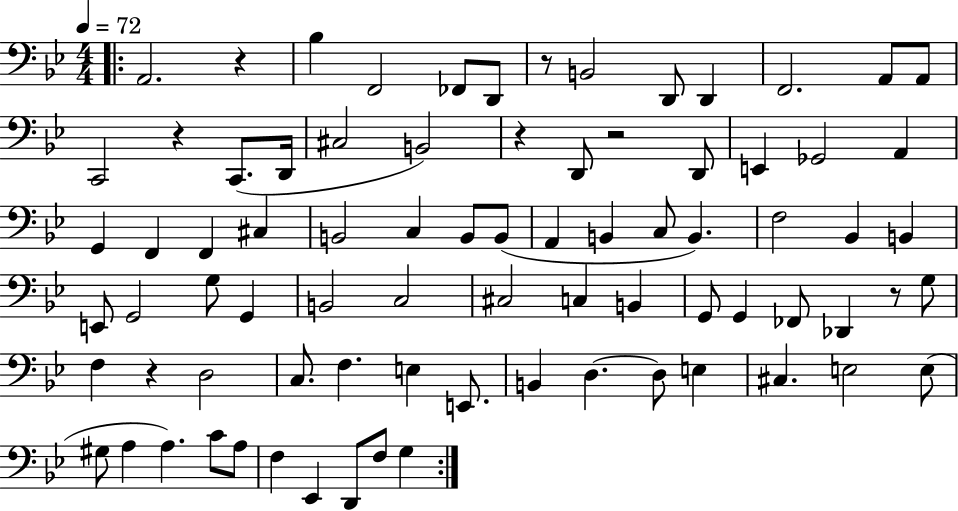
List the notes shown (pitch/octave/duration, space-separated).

A2/h. R/q Bb3/q F2/h Fb2/e D2/e R/e B2/h D2/e D2/q F2/h. A2/e A2/e C2/h R/q C2/e. D2/s C#3/h B2/h R/q D2/e R/h D2/e E2/q Gb2/h A2/q G2/q F2/q F2/q C#3/q B2/h C3/q B2/e B2/e A2/q B2/q C3/e B2/q. F3/h Bb2/q B2/q E2/e G2/h G3/e G2/q B2/h C3/h C#3/h C3/q B2/q G2/e G2/q Fb2/e Db2/q R/e G3/e F3/q R/q D3/h C3/e. F3/q. E3/q E2/e. B2/q D3/q. D3/e E3/q C#3/q. E3/h E3/e G#3/e A3/q A3/q. C4/e A3/e F3/q Eb2/q D2/e F3/e G3/q